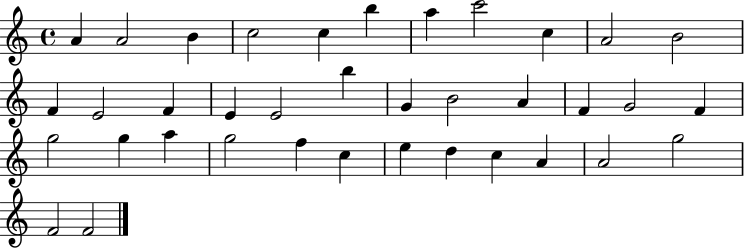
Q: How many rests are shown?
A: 0